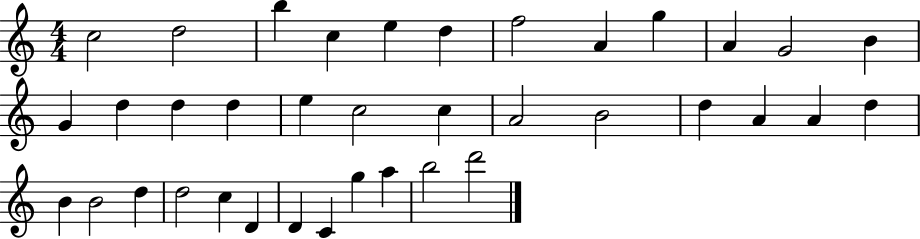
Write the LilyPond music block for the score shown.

{
  \clef treble
  \numericTimeSignature
  \time 4/4
  \key c \major
  c''2 d''2 | b''4 c''4 e''4 d''4 | f''2 a'4 g''4 | a'4 g'2 b'4 | \break g'4 d''4 d''4 d''4 | e''4 c''2 c''4 | a'2 b'2 | d''4 a'4 a'4 d''4 | \break b'4 b'2 d''4 | d''2 c''4 d'4 | d'4 c'4 g''4 a''4 | b''2 d'''2 | \break \bar "|."
}